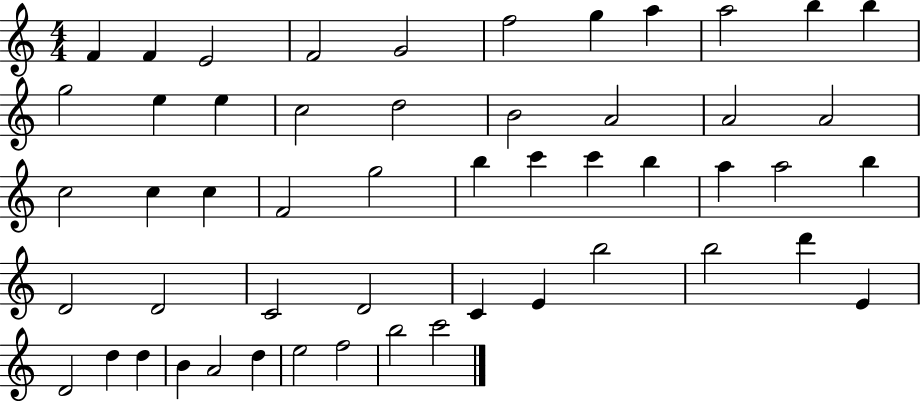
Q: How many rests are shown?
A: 0